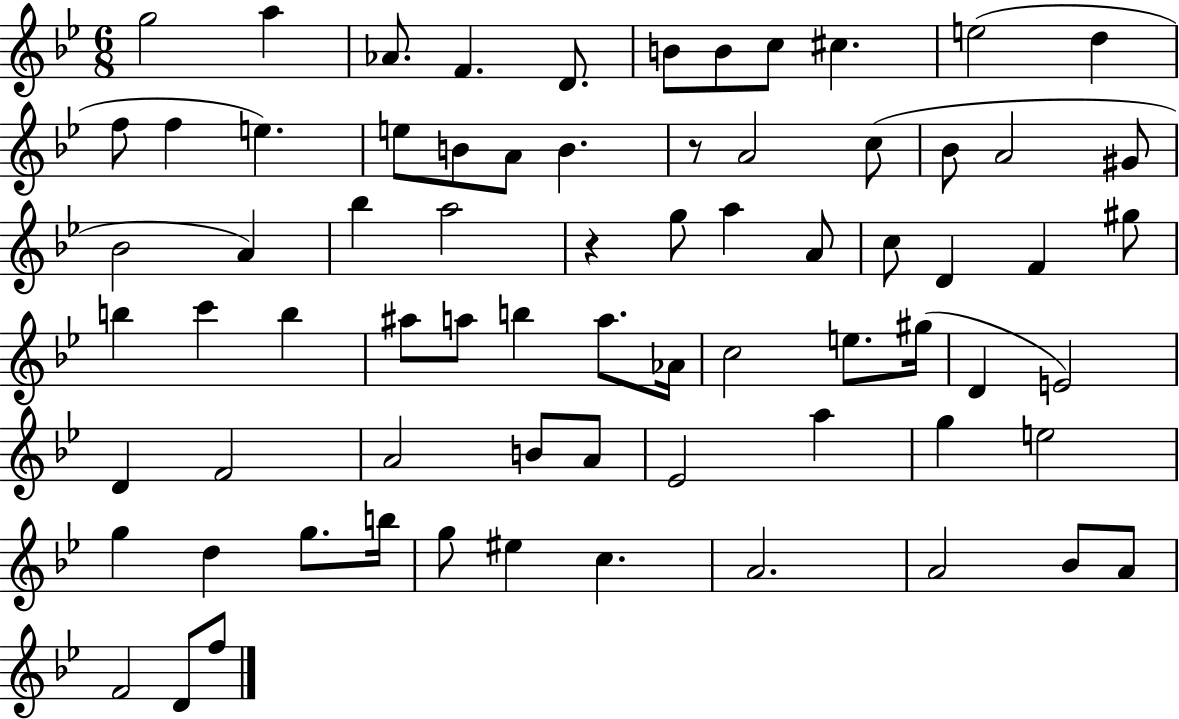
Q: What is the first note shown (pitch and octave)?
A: G5